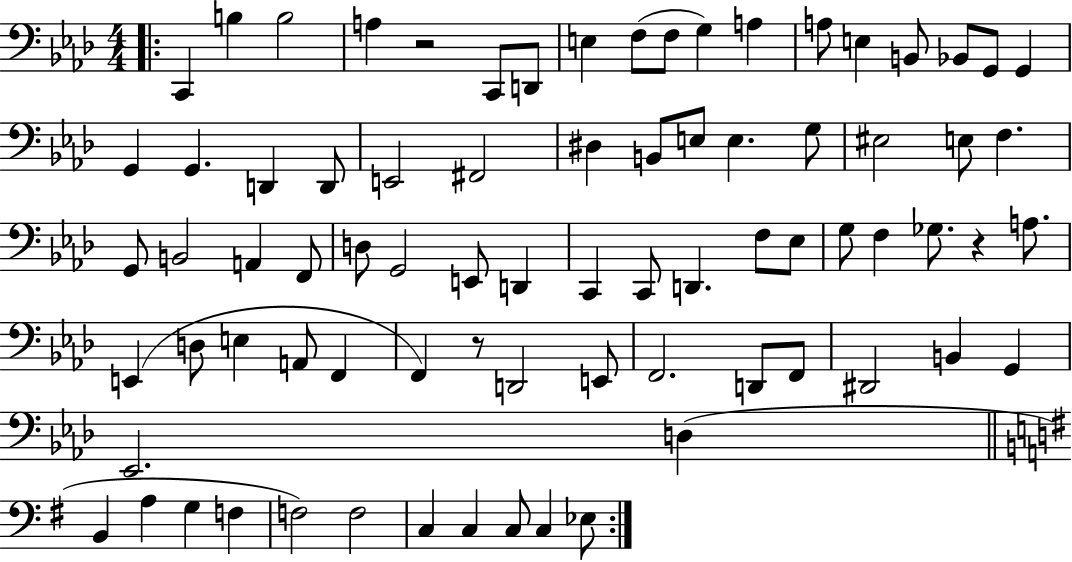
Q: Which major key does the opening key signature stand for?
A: Ab major